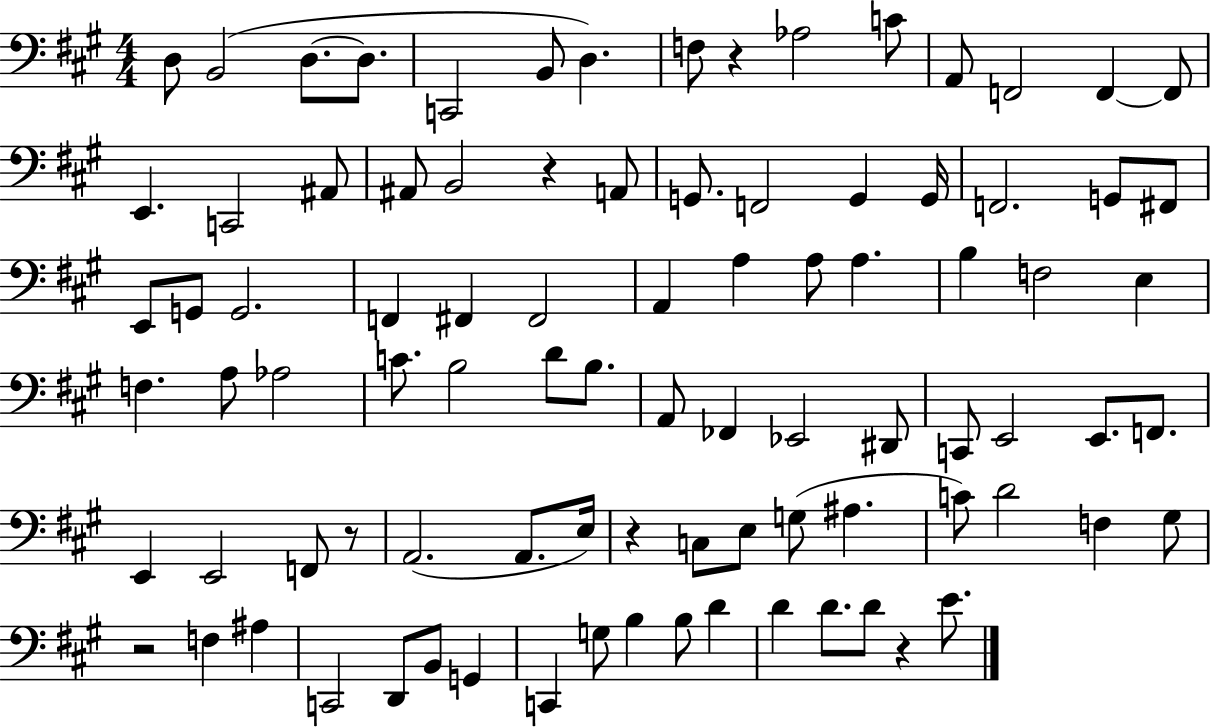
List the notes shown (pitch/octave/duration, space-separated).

D3/e B2/h D3/e. D3/e. C2/h B2/e D3/q. F3/e R/q Ab3/h C4/e A2/e F2/h F2/q F2/e E2/q. C2/h A#2/e A#2/e B2/h R/q A2/e G2/e. F2/h G2/q G2/s F2/h. G2/e F#2/e E2/e G2/e G2/h. F2/q F#2/q F#2/h A2/q A3/q A3/e A3/q. B3/q F3/h E3/q F3/q. A3/e Ab3/h C4/e. B3/h D4/e B3/e. A2/e Fb2/q Eb2/h D#2/e C2/e E2/h E2/e. F2/e. E2/q E2/h F2/e R/e A2/h. A2/e. E3/s R/q C3/e E3/e G3/e A#3/q. C4/e D4/h F3/q G#3/e R/h F3/q A#3/q C2/h D2/e B2/e G2/q C2/q G3/e B3/q B3/e D4/q D4/q D4/e. D4/e R/q E4/e.